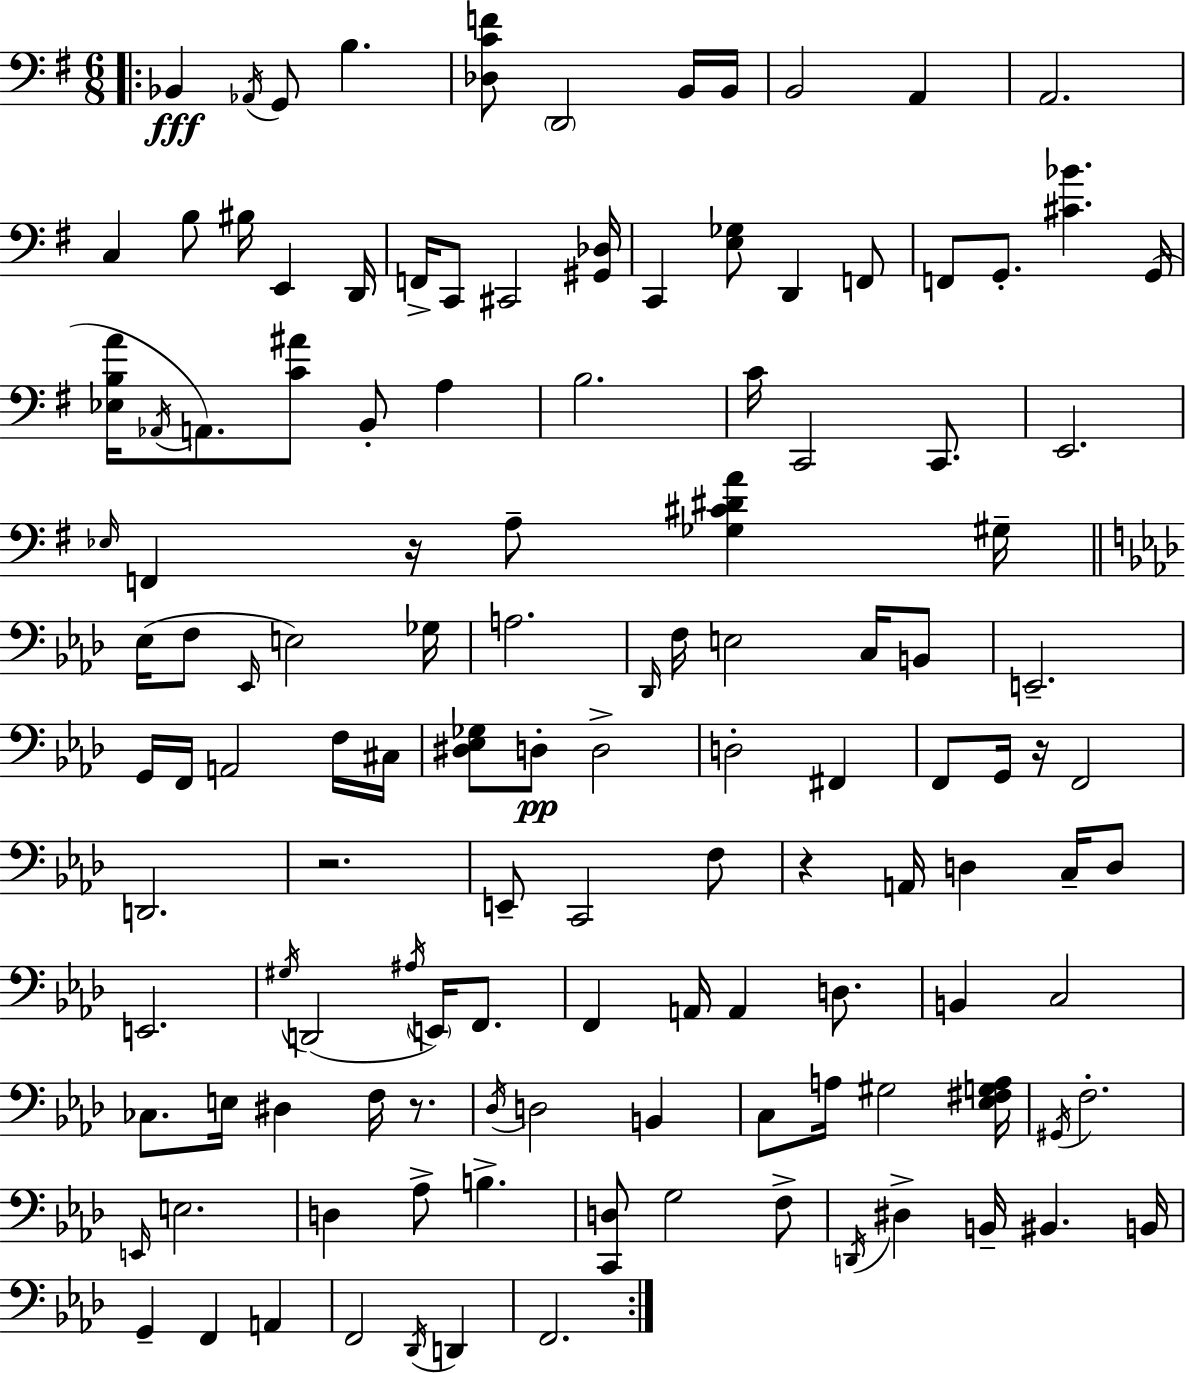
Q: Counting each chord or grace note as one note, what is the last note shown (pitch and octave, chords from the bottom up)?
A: F2